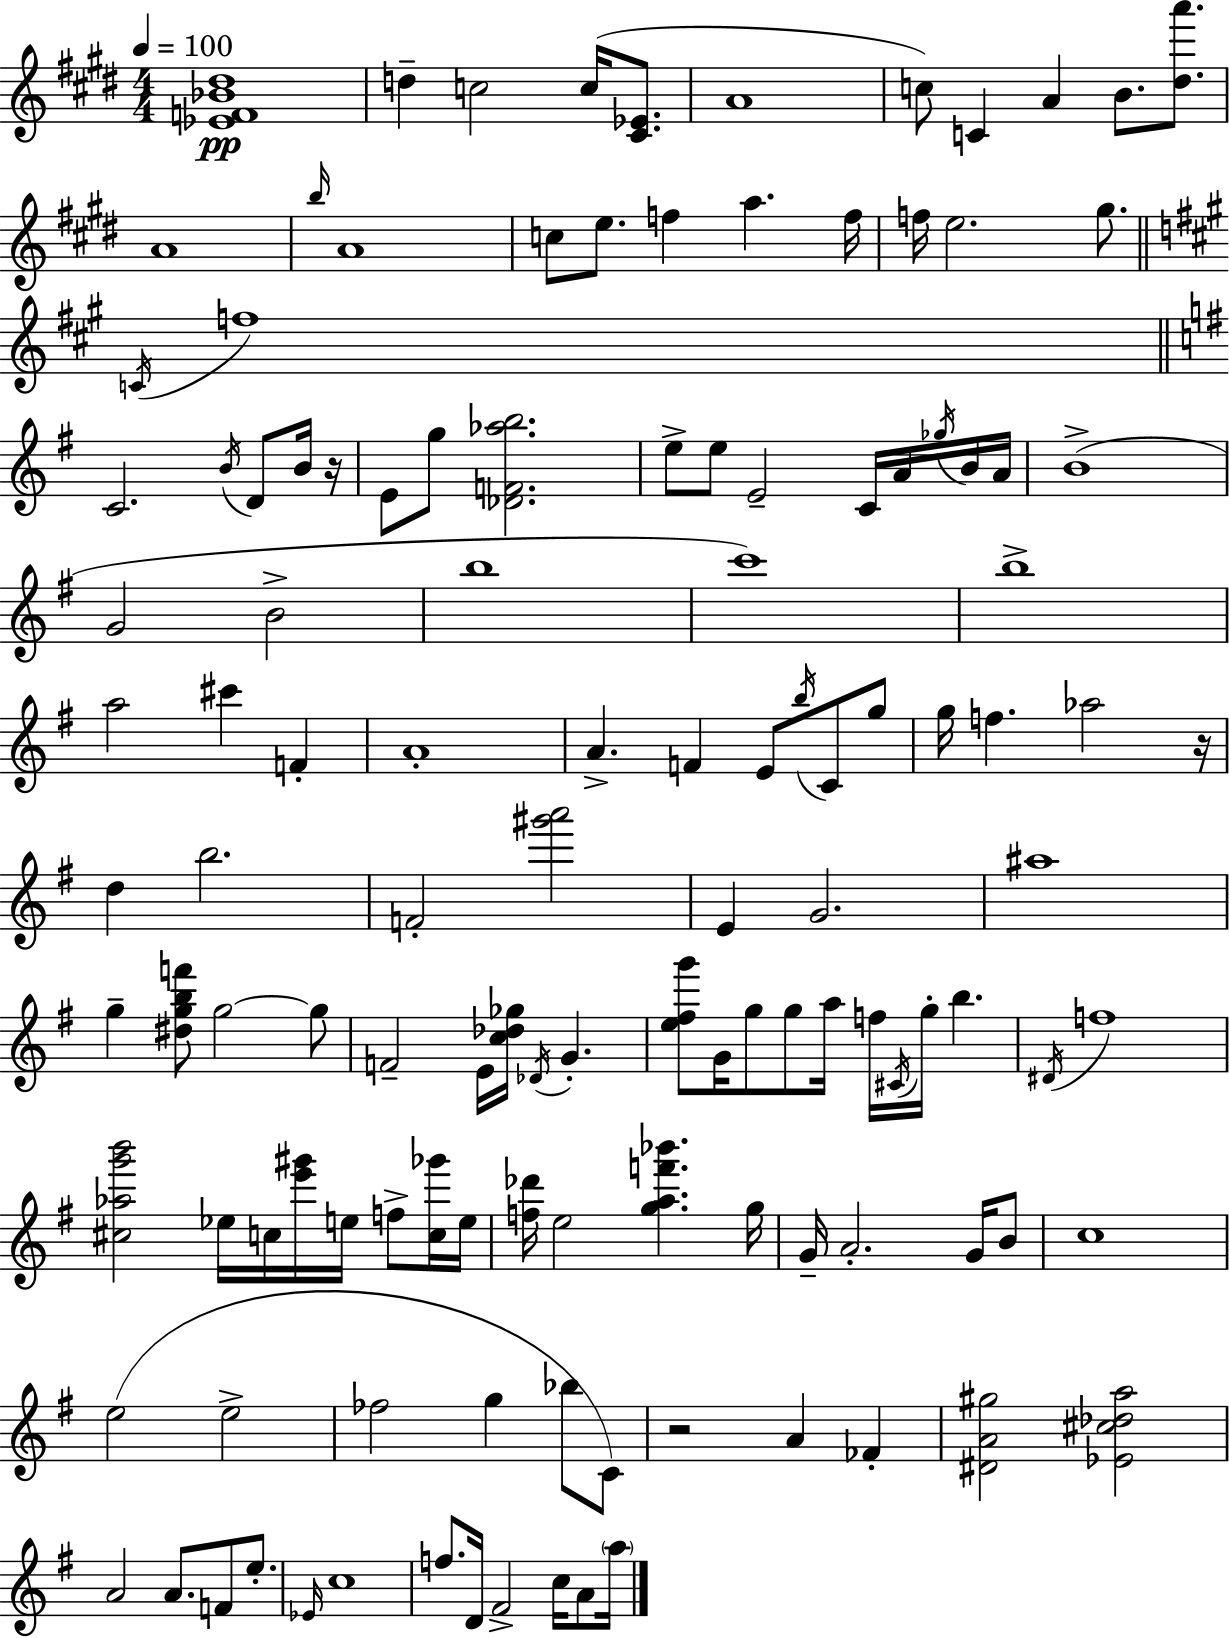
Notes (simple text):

[Eb4,F4,Bb4,D#5]/w D5/q C5/h C5/s [C#4,Eb4]/e. A4/w C5/e C4/q A4/q B4/e. [D#5,A6]/e. A4/w {B5/s} A4/w C5/e E5/e. F5/q A5/q. F5/s F5/s E5/h. G#5/e. {C4/s} F5/w C4/h. {B4/s} D4/e B4/s R/s E4/e G5/e [Db4,F4,Ab5,B5]/h. E5/e E5/e E4/h C4/s A4/s {Gb5/s} B4/s A4/s B4/w G4/h B4/h B5/w C6/w B5/w A5/h C#6/q F4/q A4/w A4/q. F4/q E4/e {B5/s} C4/e G5/e G5/s F5/q. Ab5/h R/s D5/q B5/h. F4/h [G#6,A6]/h E4/q G4/h. A#5/w G5/q [D#5,G5,B5,F6]/e G5/h G5/e F4/h E4/s [C5,Db5,Gb5]/s {Db4/s} G4/q. [E5,F#5,G6]/e G4/s G5/e G5/e A5/s F5/s {C#4/s} G5/s B5/q. {D#4/s} F5/w [C#5,Ab5,G6,B6]/h Eb5/s C5/s [E6,G#6]/s E5/s F5/e [C5,Gb6]/s E5/s [F5,Db6]/s E5/h [G5,A5,F6,Bb6]/q. G5/s G4/s A4/h. G4/s B4/e C5/w E5/h E5/h Fb5/h G5/q Bb5/e C4/e R/h A4/q Fb4/q [D#4,A4,G#5]/h [Eb4,C#5,Db5,A5]/h A4/h A4/e. F4/e E5/e. {Eb4/s} C5/w F5/e. D4/s F#4/h C5/s A4/e A5/s